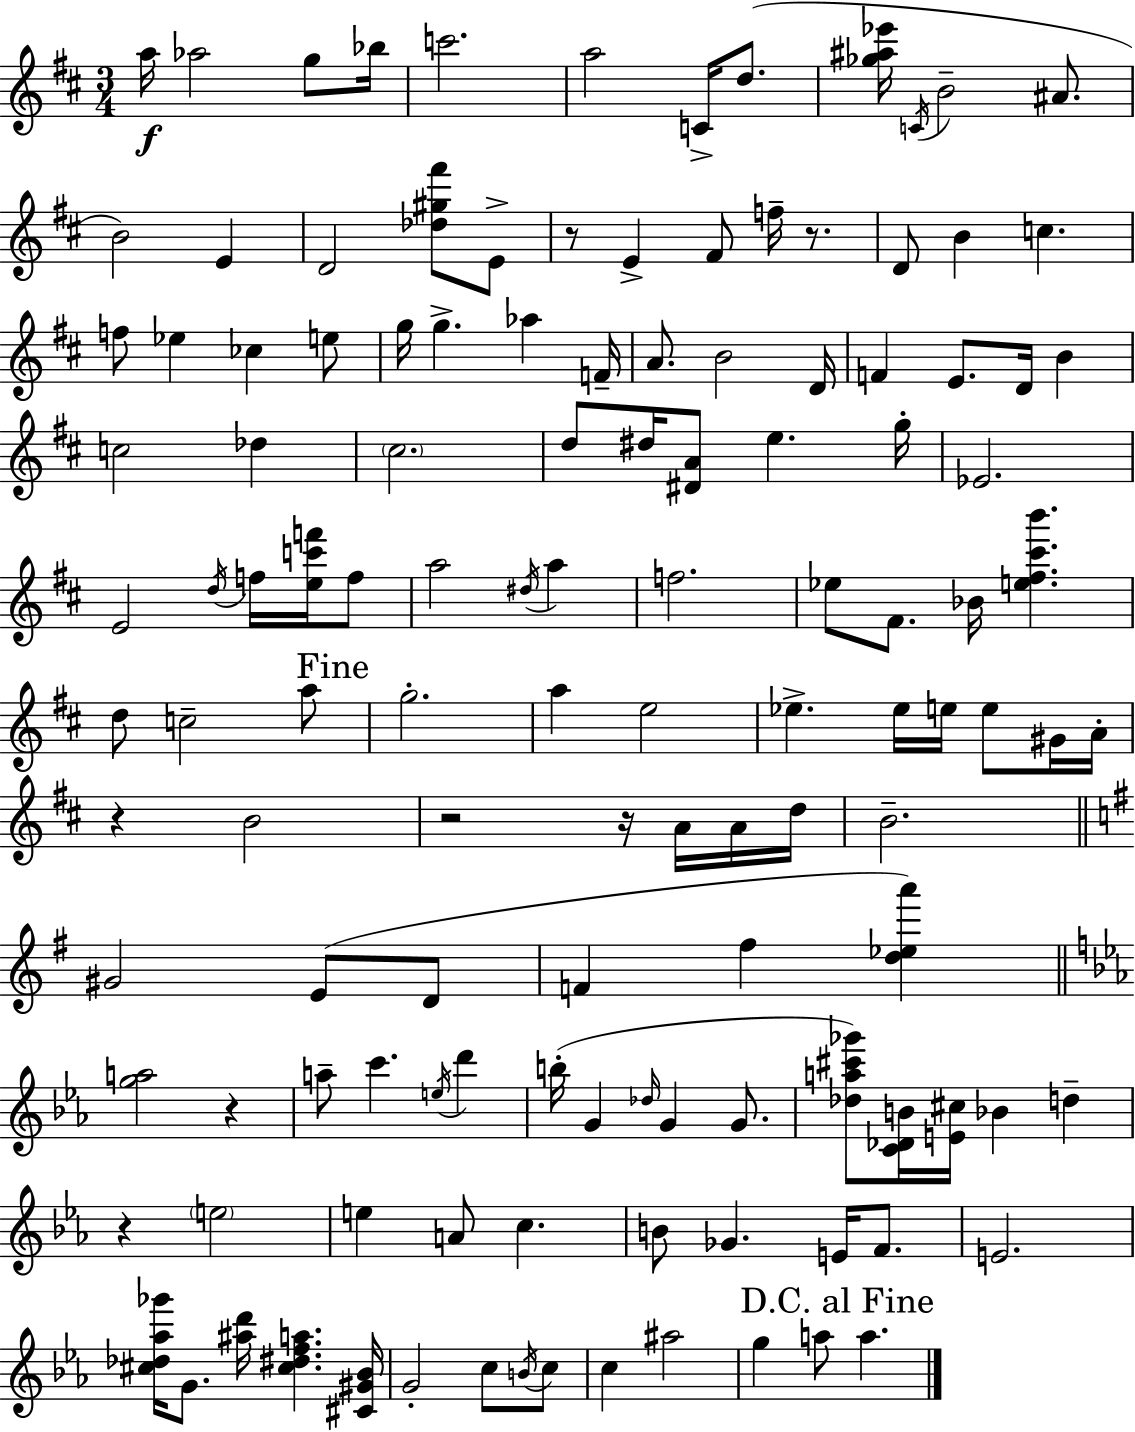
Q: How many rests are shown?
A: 7